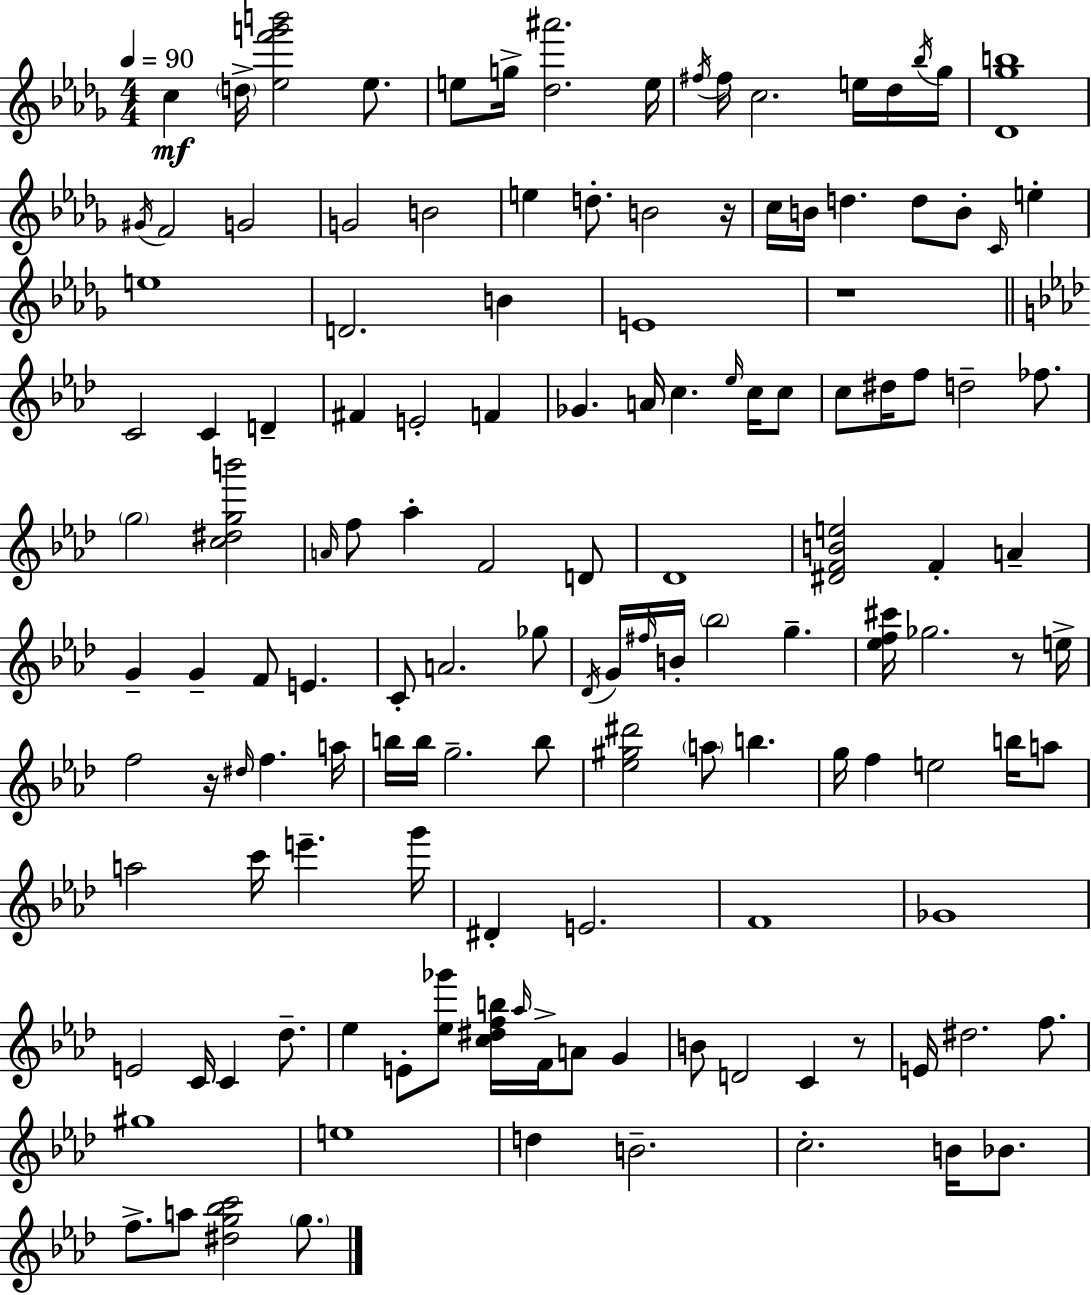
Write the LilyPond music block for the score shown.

{
  \clef treble
  \numericTimeSignature
  \time 4/4
  \key bes \minor
  \tempo 4 = 90
  c''4\mf \parenthesize d''16-> <ees'' f''' g''' b'''>2 ees''8. | e''8 g''16-> <des'' ais'''>2. e''16 | \acciaccatura { fis''16 } fis''16 c''2. e''16 des''16 \acciaccatura { bes''16 } ges''16 | <des' ges'' b''>1 | \break \acciaccatura { gis'16 } f'2 g'2 | g'2 b'2 | e''4 d''8.-. b'2 r16 | c''16 b'16 d''4. d''8 b'8-. \grace { c'16 } e''4-. | \break e''1 | d'2. b'4 | e'1 | r1 | \break \bar "||" \break \key aes \major c'2 c'4 d'4-- | fis'4 e'2-. f'4 | ges'4. a'16 c''4. \grace { ees''16 } c''16 c''8 | c''8 dis''16 f''8 d''2-- fes''8. | \break \parenthesize g''2 <c'' dis'' g'' b'''>2 | \grace { a'16 } f''8 aes''4-. f'2 d'8 | des'1 | <dis' f' b' e''>2 f'4-. a'4-- | \break g'4-- g'4-- f'8 e'4. | c'8-. a'2. ges''8 | \acciaccatura { des'16 } g'16 \grace { fis''16 } b'16-. \parenthesize bes''2 g''4.-- | <ees'' f'' cis'''>16 ges''2. r8 e''16-> | \break f''2 r16 \grace { dis''16 } f''4. a''16 | b''16 b''16 g''2.-- b''8 | <ees'' gis'' dis'''>2 \parenthesize a''8 b''4. | g''16 f''4 e''2 b''16 a''8 | \break a''2 c'''16 e'''4.-- g'''16 | dis'4-. e'2. | f'1 | ges'1 | \break e'2 c'16 c'4 des''8.-- | ees''4 e'8-. <ees'' ges'''>8 <c'' dis'' f'' b''>16 \grace { aes''16 } f'16-> a'8 g'4 | b'8 d'2 c'4 r8 | e'16 dis''2. f''8. | \break gis''1 | e''1 | d''4 b'2.-- | c''2.-. b'16 bes'8. | \break f''8.-> a''8 <dis'' g'' bes'' c'''>2 \parenthesize g''8. | \bar "|."
}